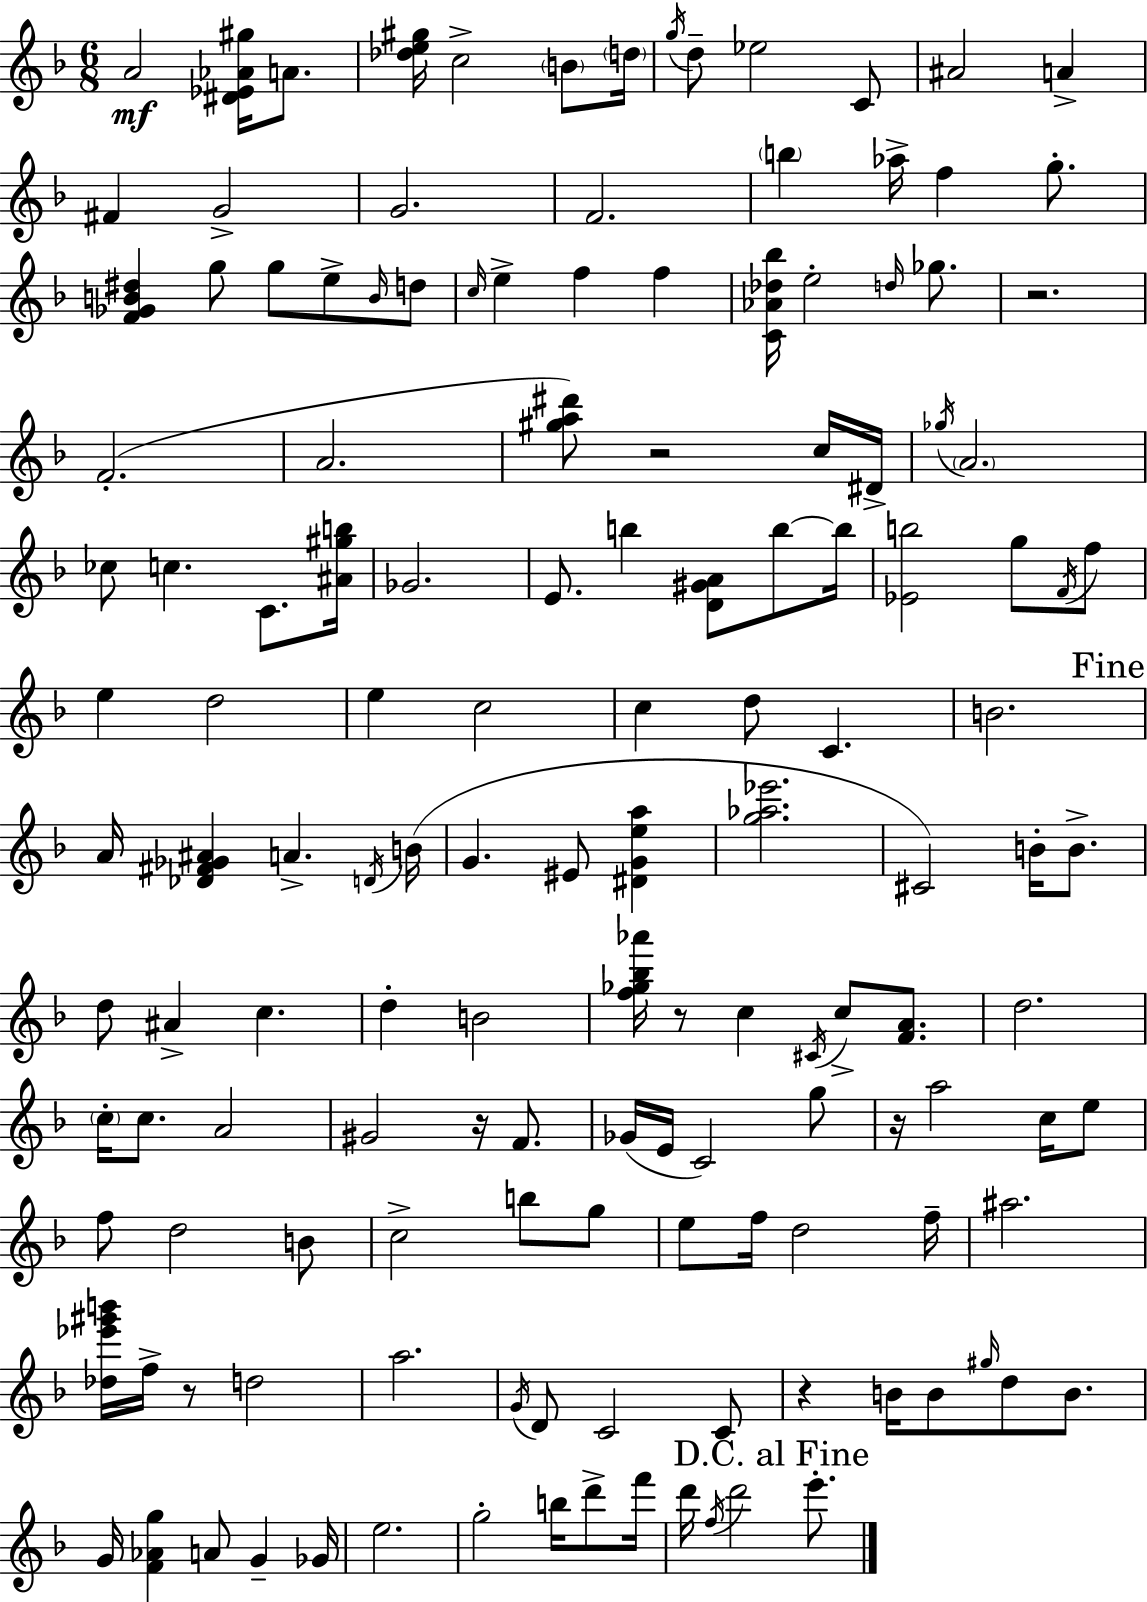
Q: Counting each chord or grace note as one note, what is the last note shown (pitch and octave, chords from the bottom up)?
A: E6